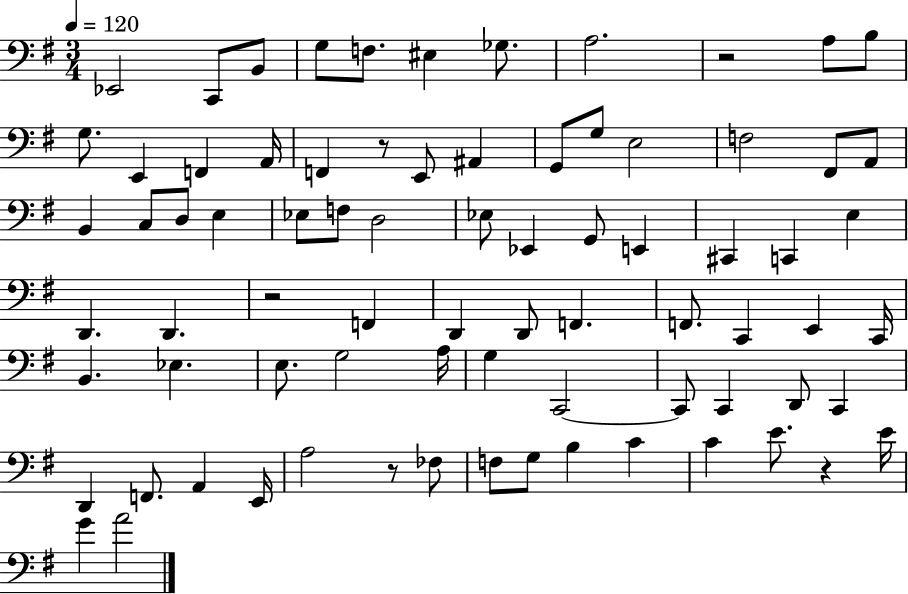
X:1
T:
M:3/4
L:1/8
Q:1/4=120
K:G clef=bass
_E,,4 C,, B,, | G, =F,3/2 ^E,2 _G,3/2 | A,6 | z4 A, B, |
G,3/2 E,,2 =F,,2 A,,/2 | =F,,2 z E,, ^A,,2 | G,, G, E,4 | =F,4 ^F,, A,, |
B,,2 C, D, E,2 | _E, =F, D,4 | _E, _E,,2 G,, =E,,2 | ^C,,2 =C,,2 E,2 |
D,,3 D,,3 | z4 =F,,2 | D,,2 D,, =F,,3 | =F,,3/2 C,,2 E,,2 C,,/2 |
B,,3 _E,3 | E,3/2 G,4 A,/2 | G,2 C,,4- | C,, C,,2 D,, C,,2 |
D,,2 =F,,3/2 A,,2 E,,/2 | A,4 z _F, | =F, G, B,2 C2 | C2 E3/2 z2 E/2 |
G2 A4 |]